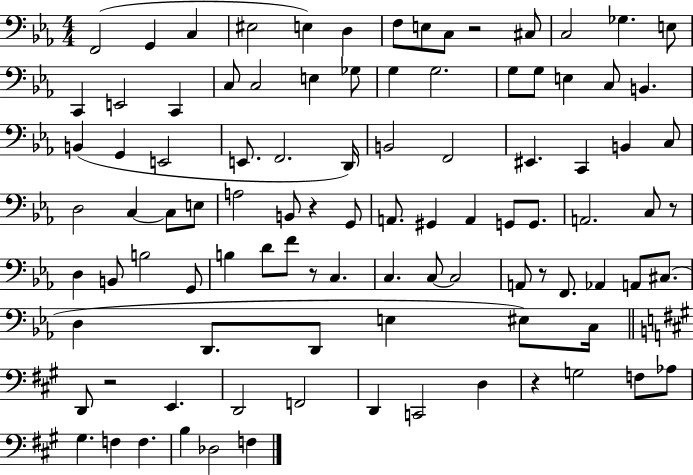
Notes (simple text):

F2/h G2/q C3/q E#3/h E3/q D3/q F3/e E3/e C3/e R/h C#3/e C3/h Gb3/q. E3/e C2/q E2/h C2/q C3/e C3/h E3/q Gb3/e G3/q G3/h. G3/e G3/e E3/q C3/e B2/q. B2/q G2/q E2/h E2/e. F2/h. D2/s B2/h F2/h E#2/q. C2/q B2/q C3/e D3/h C3/q C3/e E3/e A3/h B2/e R/q G2/e A2/e. G#2/q A2/q G2/e G2/e. A2/h. C3/e R/e D3/q B2/e B3/h G2/e B3/q D4/e F4/e R/e C3/q. C3/q. C3/e C3/h A2/e R/e F2/e. Ab2/q A2/e C#3/e. D3/q D2/e. D2/e E3/q E#3/e C3/s D2/e R/h E2/q. D2/h F2/h D2/q C2/h D3/q R/q G3/h F3/e Ab3/e G#3/q. F3/q F3/q. B3/q Db3/h F3/q